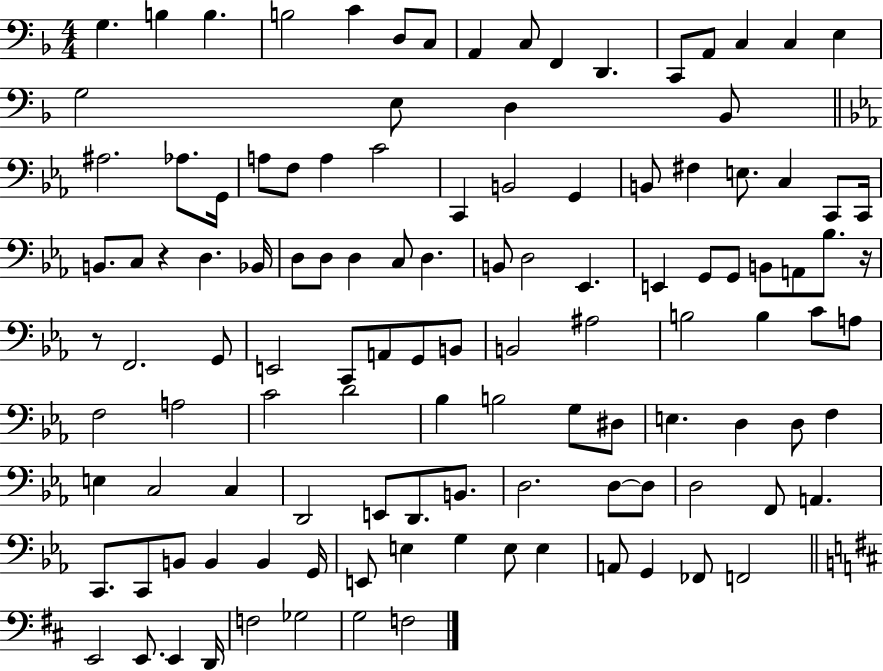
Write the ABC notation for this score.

X:1
T:
M:4/4
L:1/8
K:F clef=bass
G,3 =B,2 =B,3 | =B,4 C2 D, C, | A,,2 C, F,,2 D,,3 | C,, A,, C,2 C,2 E,2 |
G,4 E, D,2 B,, ||
K:Eb clef=bass
^A,6 _A,3/2 G,,/2 | =A, F, =A,2 C4 | C,,2 =B,,4 G,,2 | =B,, ^F,2 =E,3/2 C,2 C,, C,,/2 |
=B,,3/2 C, z2 D,3 _B,,/2 | D, D, D,2 C, D,3 | =B,, D,4 E,,3 | =E,,2 G,, G,, =B,, =A,, _B,3/2 z/2 |
z F,,6 G,, | =E,,4 C,, =A,, G,, =B,, | =B,,4 ^A,4 | =B,4 =B,2 C =A, |
F,4 =A,4 | C4 D4 | B,2 =B,4 G, ^D, | =E,3 D,2 D, F,2 |
=E,2 C,4 C,2 | D,,4 =E,, D,,3/2 =B,,3/2 | D,6 D,- D, | D,4 F,, =A,,3 |
C,,3/2 C,, =B,, =B,,2 =B,,2 G,,/2 | =E,, =E,2 G,2 =E, =E,2 | =A,, G,,2 _F,, =F,,4 ||
K:D clef=bass
E,,4 E,,3/2 E,,2 D,,/2 | =F,4 _G,4 | G,4 =F,4 |]